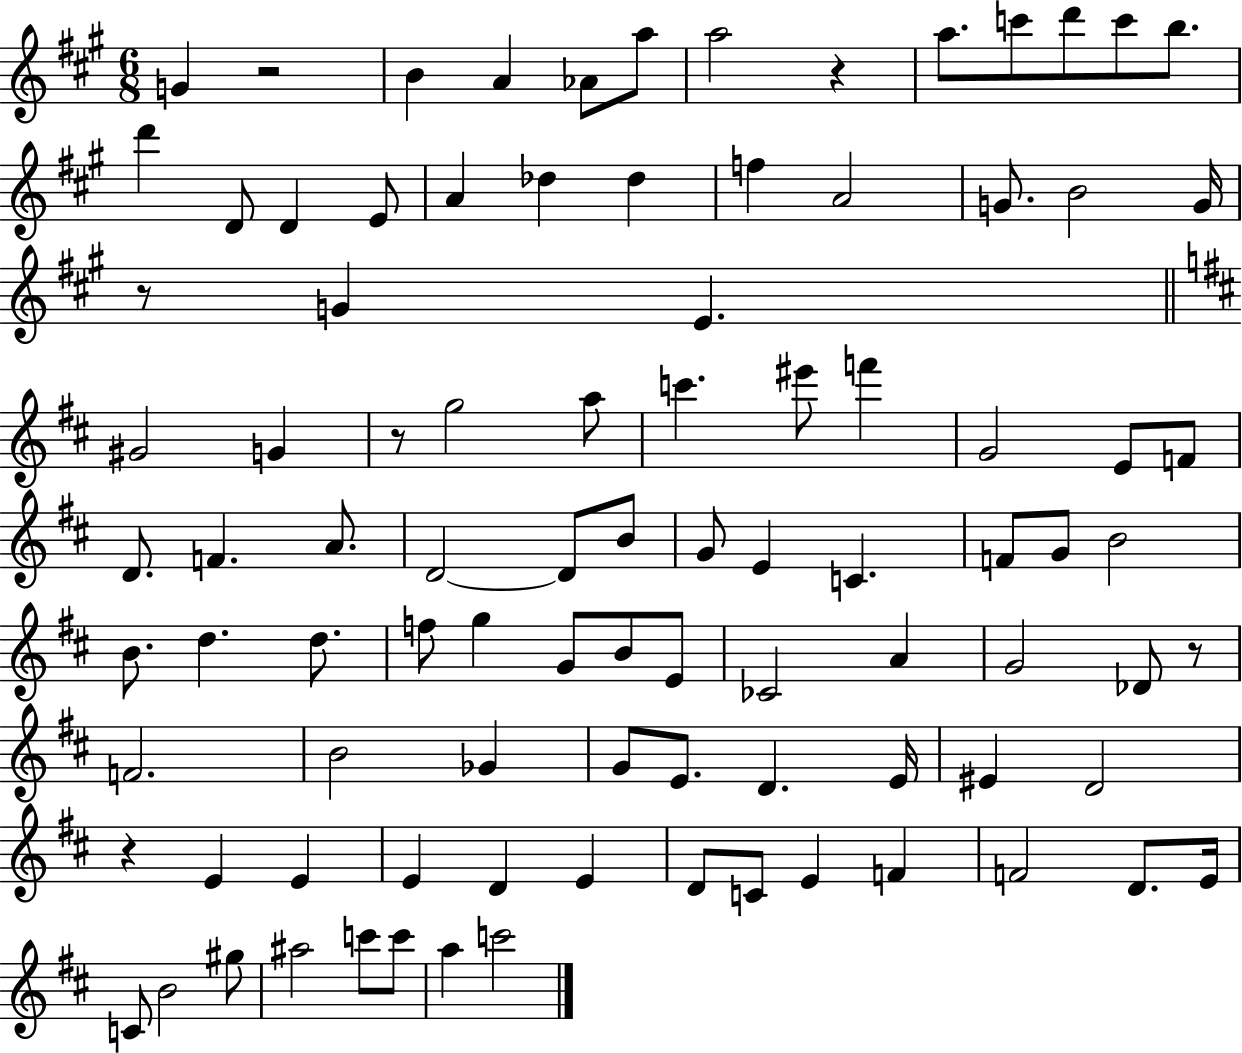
X:1
T:
M:6/8
L:1/8
K:A
=G2 z4 | B2 A2 _A =a | a4 z2 | a3/2 =c' d' =c' b3/2 |
d'2 D D2 E | A2 _d2 _d2 | =f2 A4 | =G3/2 B4 =G/2 |
z =G2 E3 ||
K:D
^G4 =G2 | z g4 a | =c'3 ^e' =f'2 | G4 E =F |
D3/2 =F3 A3/2 | D4- D B | G E2 =C3 | =F G B4 |
B3/2 d3 d3/2 | =f g2 G B E | _C4 A2 | G4 _D z |
=F6 | B4 _G2 | G E3/2 D3 E/2 | ^E2 D4 |
z2 E2 E2 | E2 D2 E2 | D =C E2 =F2 | =F4 D3/2 E/2 |
=C B4 ^g | ^a4 =c' =c' | a2 =c'4 |]